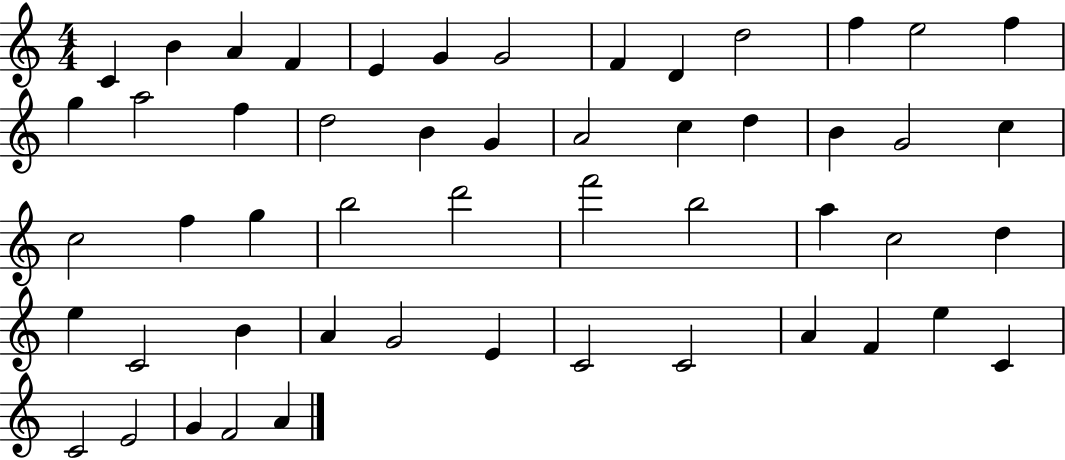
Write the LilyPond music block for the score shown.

{
  \clef treble
  \numericTimeSignature
  \time 4/4
  \key c \major
  c'4 b'4 a'4 f'4 | e'4 g'4 g'2 | f'4 d'4 d''2 | f''4 e''2 f''4 | \break g''4 a''2 f''4 | d''2 b'4 g'4 | a'2 c''4 d''4 | b'4 g'2 c''4 | \break c''2 f''4 g''4 | b''2 d'''2 | f'''2 b''2 | a''4 c''2 d''4 | \break e''4 c'2 b'4 | a'4 g'2 e'4 | c'2 c'2 | a'4 f'4 e''4 c'4 | \break c'2 e'2 | g'4 f'2 a'4 | \bar "|."
}